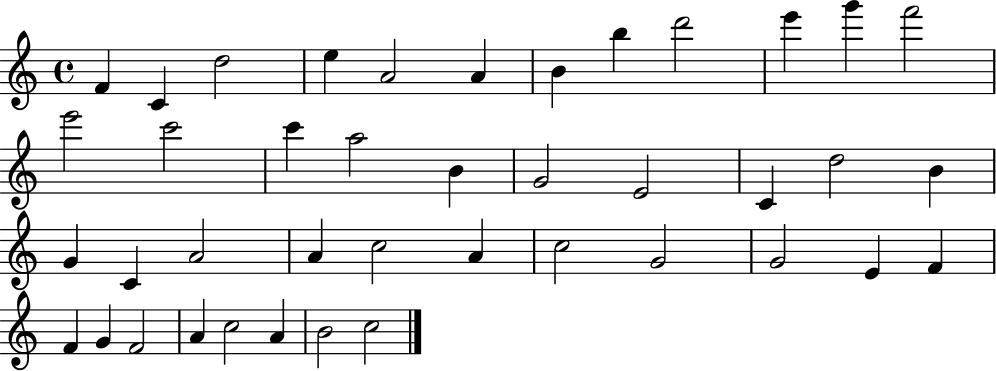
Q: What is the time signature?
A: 4/4